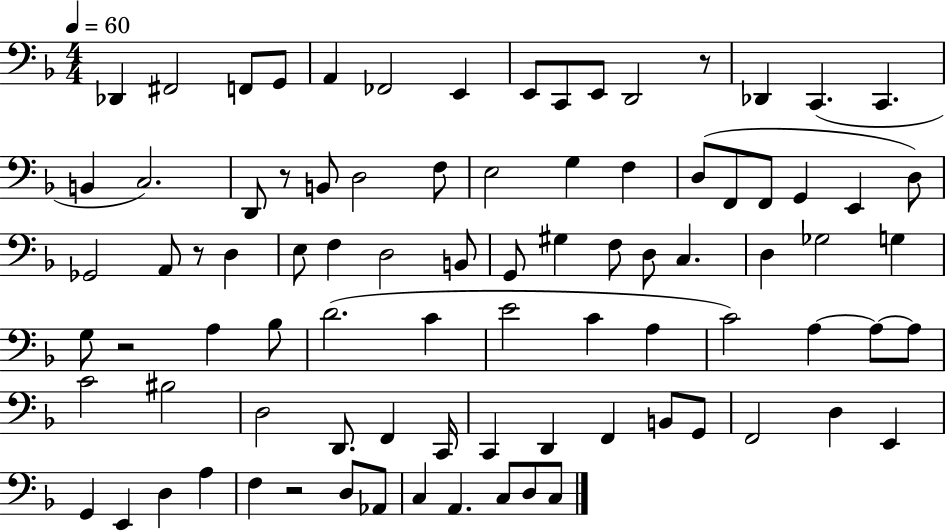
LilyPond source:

{
  \clef bass
  \numericTimeSignature
  \time 4/4
  \key f \major
  \tempo 4 = 60
  des,4 fis,2 f,8 g,8 | a,4 fes,2 e,4 | e,8 c,8 e,8 d,2 r8 | des,4 c,4.( c,4. | \break b,4 c2.) | d,8 r8 b,8 d2 f8 | e2 g4 f4 | d8( f,8 f,8 g,4 e,4 d8) | \break ges,2 a,8 r8 d4 | e8 f4 d2 b,8 | g,8 gis4 f8 d8 c4. | d4 ges2 g4 | \break g8 r2 a4 bes8 | d'2.( c'4 | e'2 c'4 a4 | c'2) a4~ a8~ a8 | \break c'2 bis2 | d2 d,8. f,4 c,16 | c,4 d,4 f,4 b,8 g,8 | f,2 d4 e,4 | \break g,4 e,4 d4 a4 | f4 r2 d8 aes,8 | c4 a,4. c8 d8 c8 | \bar "|."
}